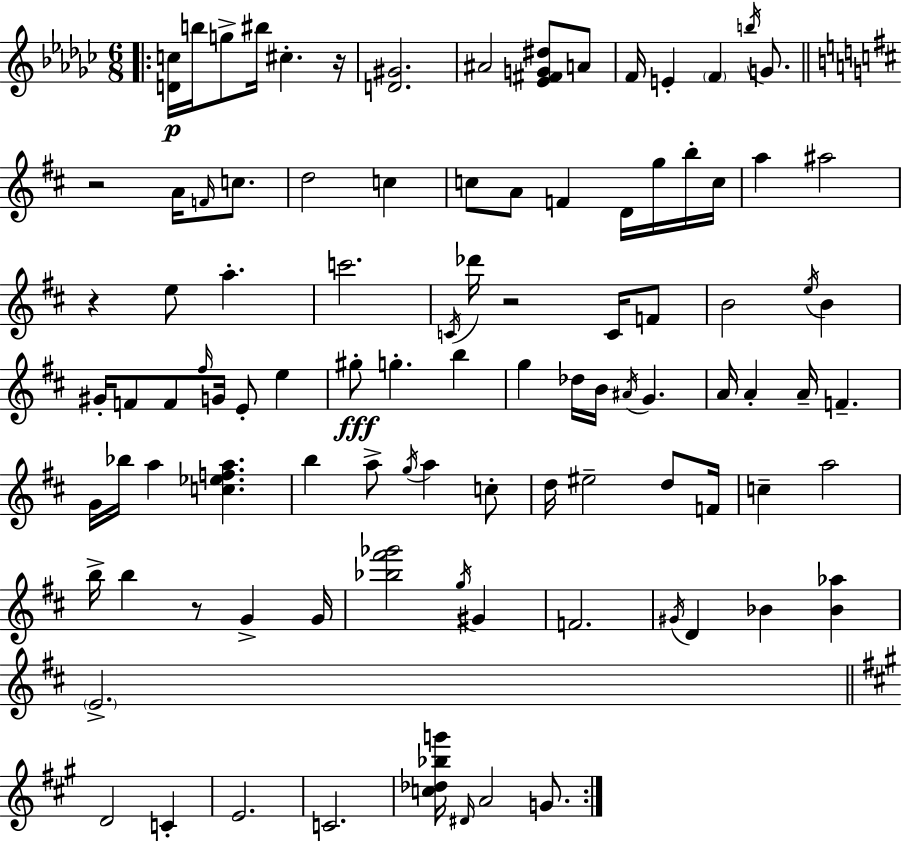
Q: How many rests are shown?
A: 5